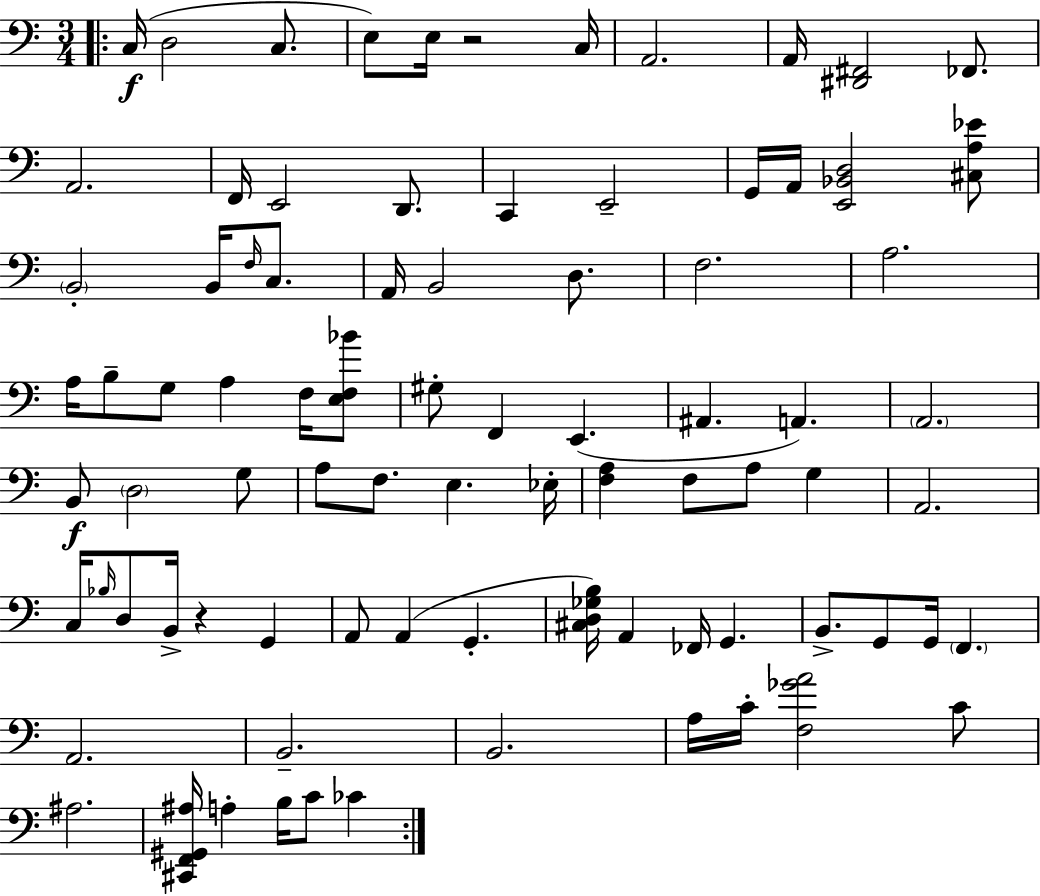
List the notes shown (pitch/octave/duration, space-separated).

C3/s D3/h C3/e. E3/e E3/s R/h C3/s A2/h. A2/s [D#2,F#2]/h Fb2/e. A2/h. F2/s E2/h D2/e. C2/q E2/h G2/s A2/s [E2,Bb2,D3]/h [C#3,A3,Eb4]/e B2/h B2/s {F3/s} C3/e. A2/s B2/h D3/e. F3/h. A3/h. A3/s B3/e G3/e A3/q F3/s [E3,F3,Bb4]/e G#3/e F2/q E2/q. A#2/q. A2/q. A2/h. B2/e D3/h G3/e A3/e F3/e. E3/q. Eb3/s [F3,A3]/q F3/e A3/e G3/q A2/h. C3/s {Bb3/s} D3/e B2/s R/q G2/q A2/e A2/q G2/q. [C#3,D3,Gb3,B3]/s A2/q Fb2/s G2/q. B2/e. G2/e G2/s F2/q. A2/h. B2/h. B2/h. A3/s C4/s [F3,Gb4,A4]/h C4/e A#3/h. [C#2,F2,G#2,A#3]/s A3/q B3/s C4/e Cb4/q